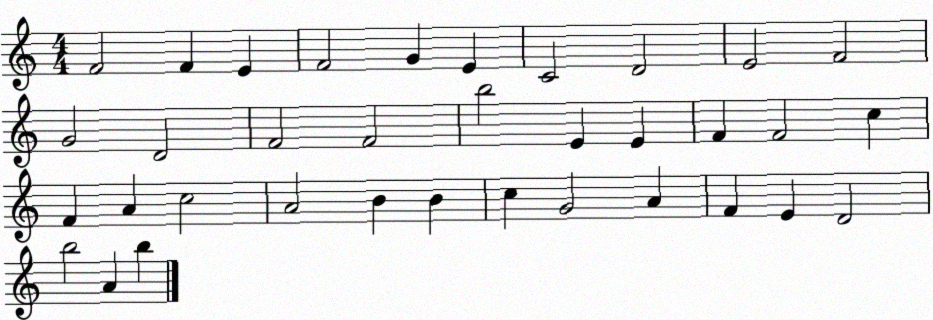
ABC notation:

X:1
T:
M:4/4
L:1/8
K:C
F4 F2 E2 | F4 G2 E2 | C4 D4 | E4 F4 |
G4 D4 | F4 F4 | b4 E2 E2 | F2 F4 c2 |
F2 A2 c4 | A4 B2 B2 | c2 G4 A2 | F2 E2 D4 |
b4 A2 b2 |]